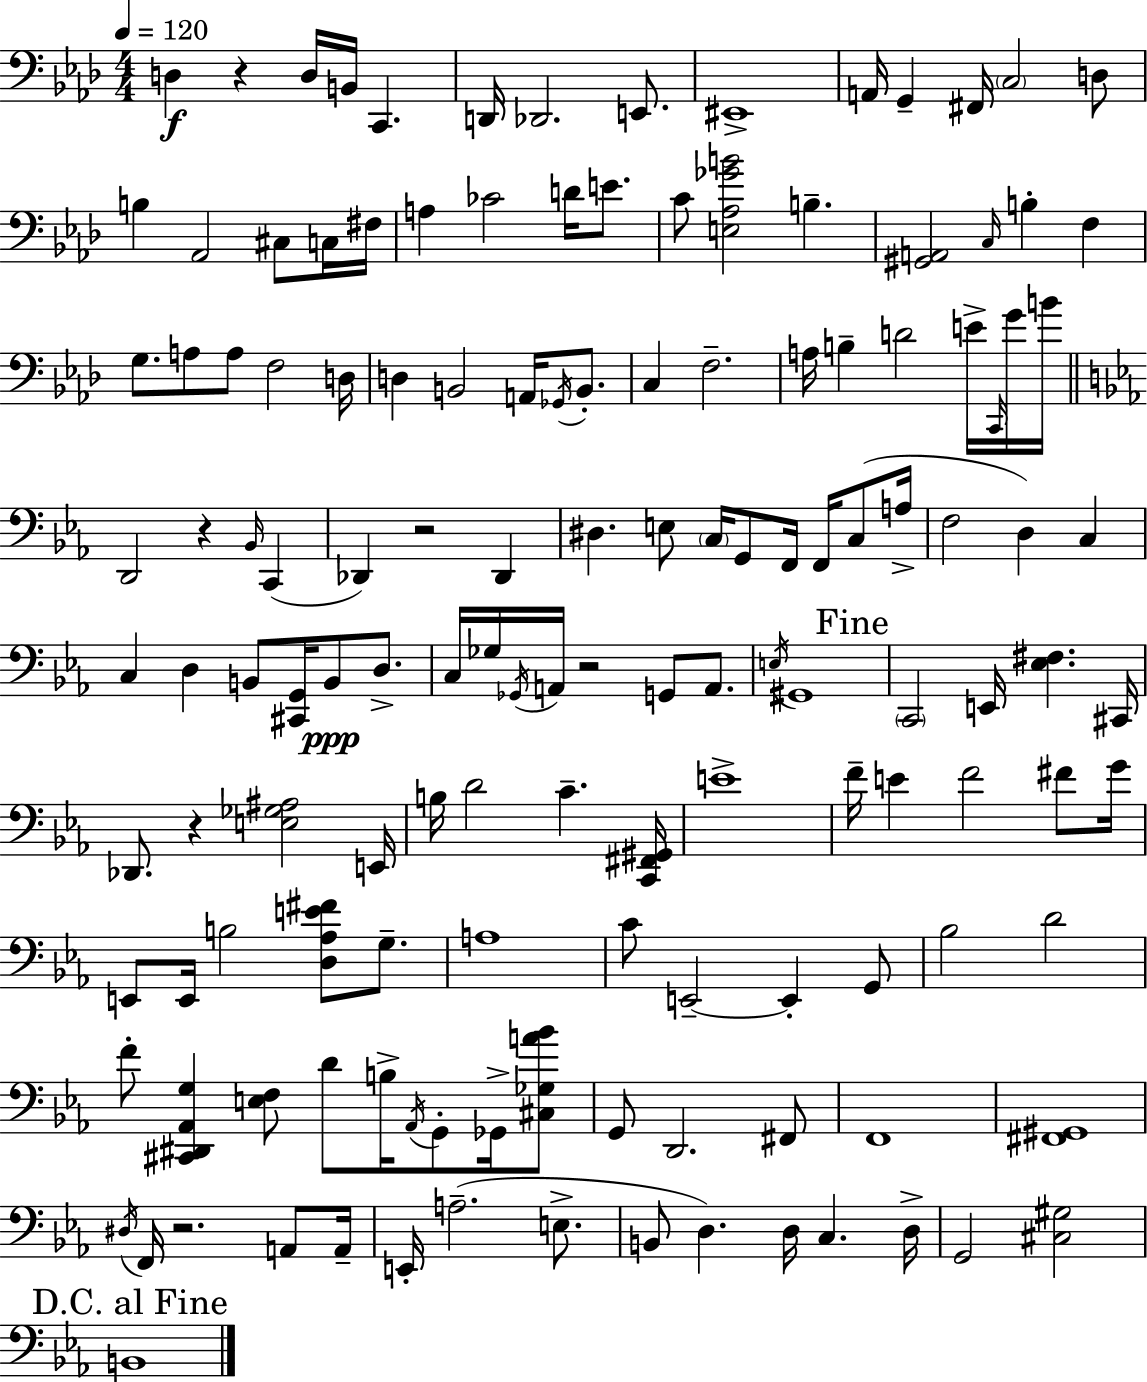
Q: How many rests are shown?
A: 6